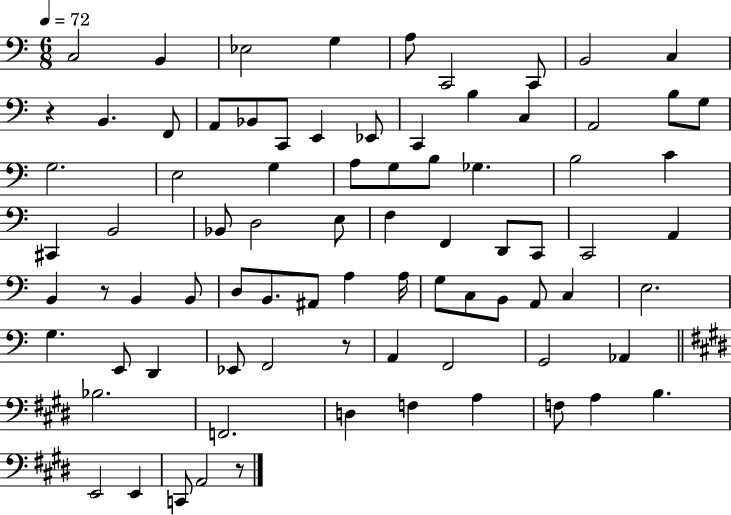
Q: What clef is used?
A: bass